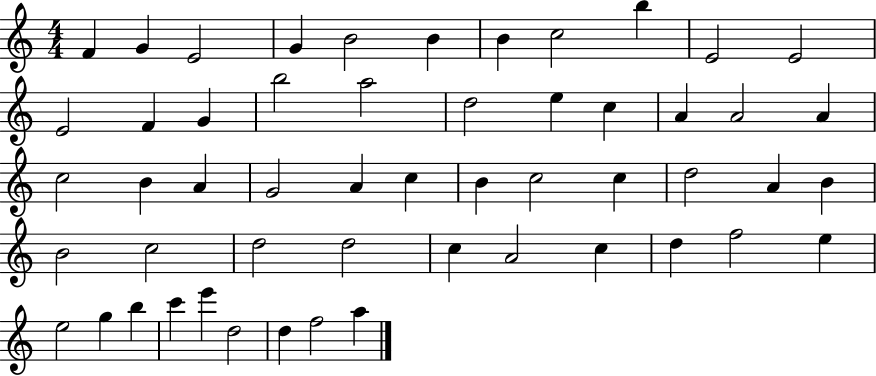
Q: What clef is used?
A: treble